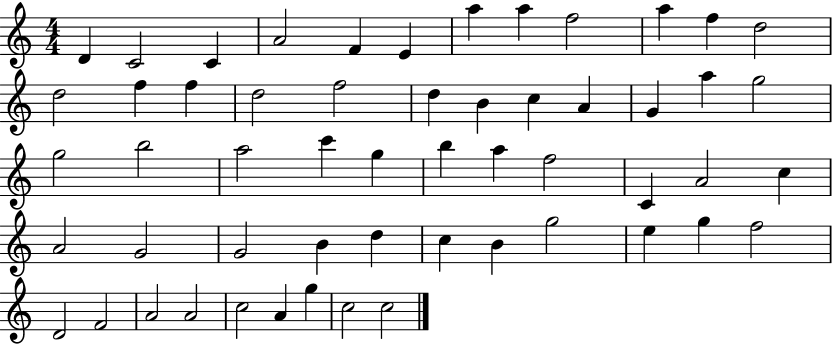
{
  \clef treble
  \numericTimeSignature
  \time 4/4
  \key c \major
  d'4 c'2 c'4 | a'2 f'4 e'4 | a''4 a''4 f''2 | a''4 f''4 d''2 | \break d''2 f''4 f''4 | d''2 f''2 | d''4 b'4 c''4 a'4 | g'4 a''4 g''2 | \break g''2 b''2 | a''2 c'''4 g''4 | b''4 a''4 f''2 | c'4 a'2 c''4 | \break a'2 g'2 | g'2 b'4 d''4 | c''4 b'4 g''2 | e''4 g''4 f''2 | \break d'2 f'2 | a'2 a'2 | c''2 a'4 g''4 | c''2 c''2 | \break \bar "|."
}